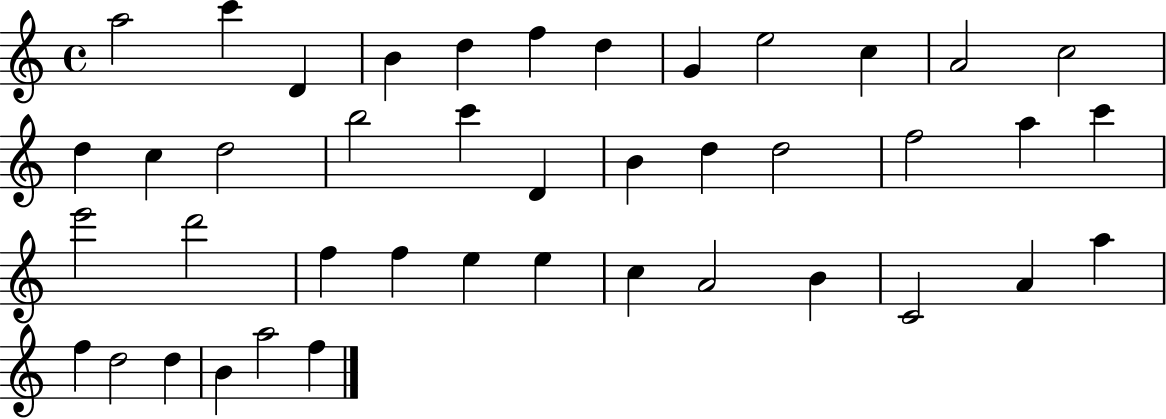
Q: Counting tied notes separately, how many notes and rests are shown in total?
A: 42